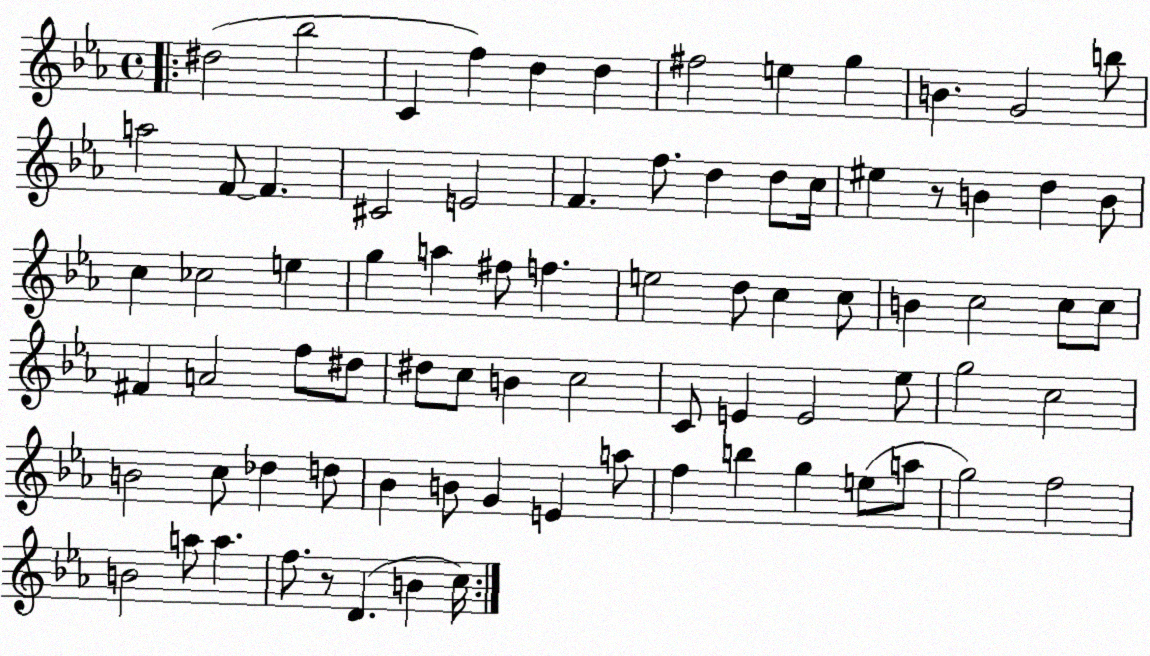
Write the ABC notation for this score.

X:1
T:
M:C
L:1/8
K:Eb
|: (^d4 b4 | C2 f2) d2 d2 | ^f4 =e2 g2 | =B3 G4 =b |
=a4 F- F3 | ^C4 =E4 | F3 f3/2 d2 d c/2 | ^e2 z =B2 d2 =B |
c2 _c4 =e2 | g2 =a2 ^f =f3 | =e4 d c2 c | =B2 c4 c c |
^F2 =A4 =f ^d | ^d c =B2 c4 | C =E2 =E4 _e | g4 c4 |
=B4 c _d2 =d | B2 =B G2 =E2 =a | f2 =b2 g2 (=e =a | g4) f4 |
=B4 =a =a3 | f3/2 z (D3 =B2 c/2) :|